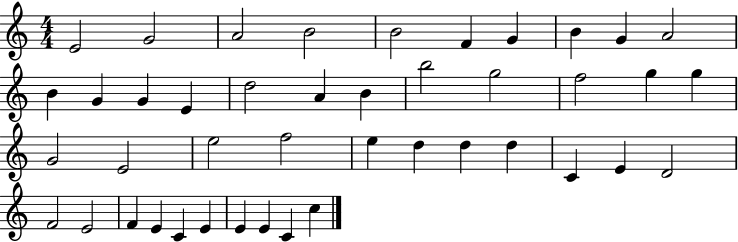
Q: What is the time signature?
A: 4/4